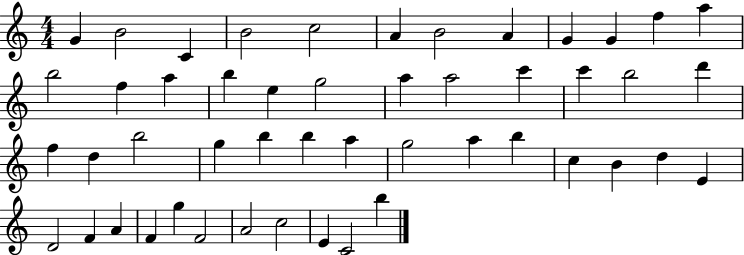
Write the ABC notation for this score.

X:1
T:
M:4/4
L:1/8
K:C
G2 B4 C2 | B4 c4 | A2 B4 A2 | G2 G2 f2 a2 |
b4 f2 a2 | b2 e2 g4 | a2 a4 c'2 | c'2 b4 d'2 |
f2 d2 b4 | g2 b2 b2 a2 | g4 a2 b2 | c2 B2 d2 E2 |
D4 F2 A2 | F2 g2 F4 | A4 c4 | E2 C4 b2 |]